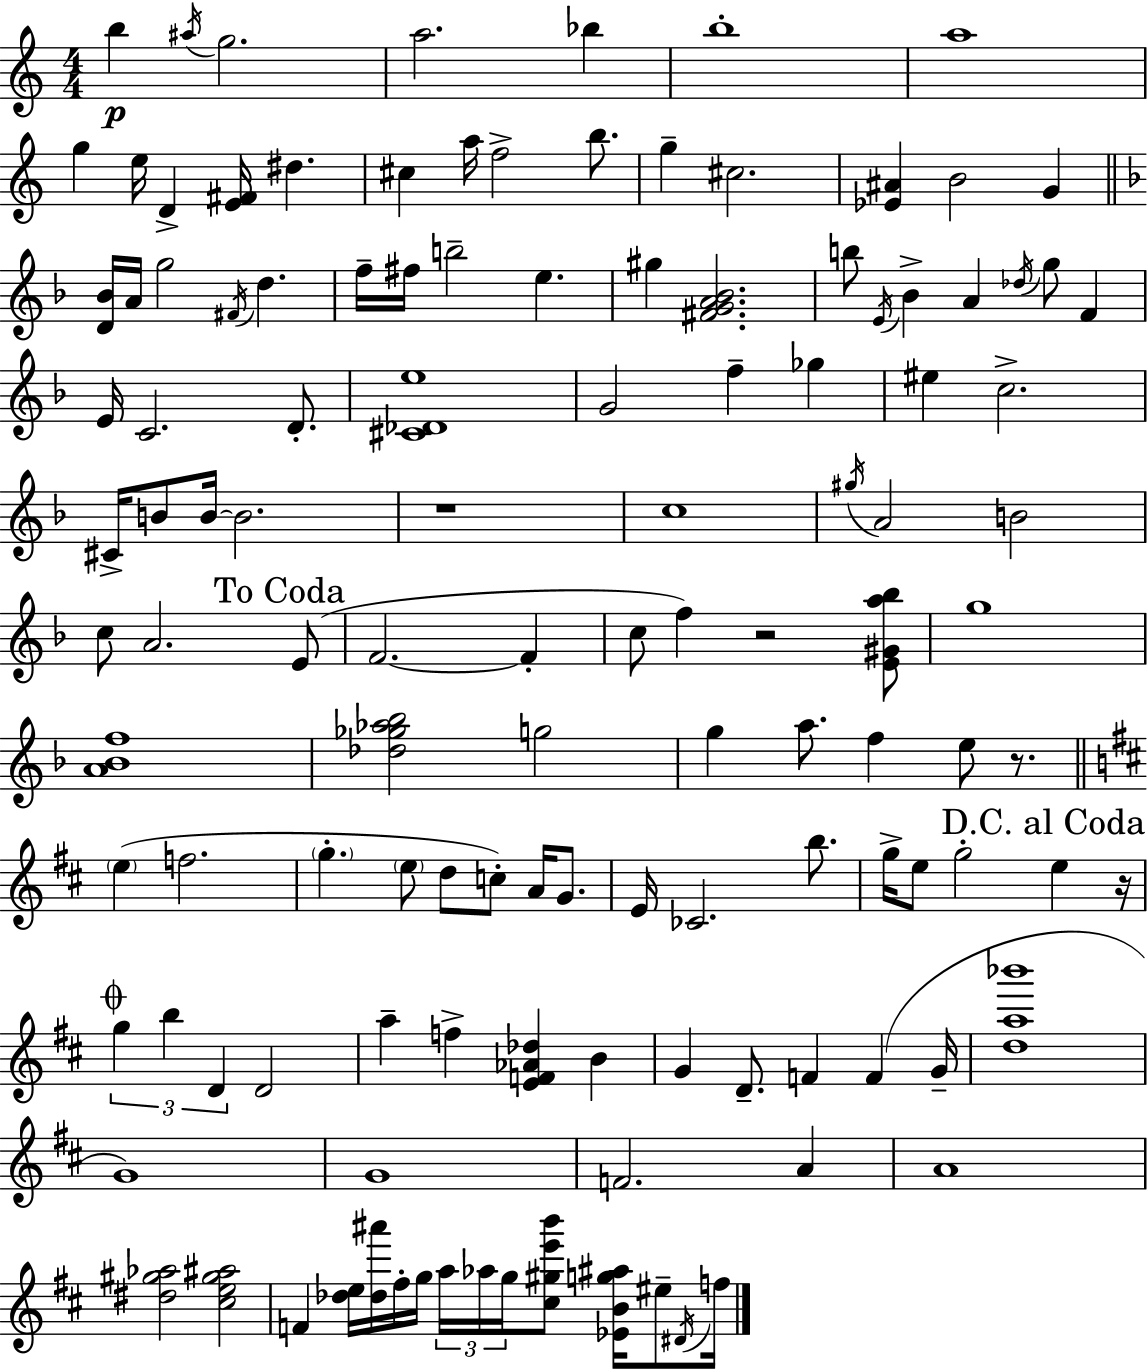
B5/q {A#5/s} G5/h. A5/h. Bb5/q B5/w A5/w G5/q E5/s D4/q [E4,F#4]/s D#5/q. C#5/q A5/s F5/h B5/e. G5/q C#5/h. [Eb4,A#4]/q B4/h G4/q [D4,Bb4]/s A4/s G5/h {F#4/s} D5/q. F5/s F#5/s B5/h E5/q. G#5/q [F#4,G4,A4,Bb4]/h. B5/e {E4/s} Bb4/q A4/q {Db5/s} G5/e F4/q E4/s C4/h. D4/e. [C#4,Db4,E5]/w G4/h F5/q Gb5/q E#5/q C5/h. C#4/s B4/e B4/s B4/h. R/w C5/w {G#5/s} A4/h B4/h C5/e A4/h. E4/e F4/h. F4/q C5/e F5/q R/h [E4,G#4,A5,Bb5]/e G5/w [A4,Bb4,F5]/w [Db5,Gb5,Ab5,Bb5]/h G5/h G5/q A5/e. F5/q E5/e R/e. E5/q F5/h. G5/q. E5/e D5/e C5/e A4/s G4/e. E4/s Cb4/h. B5/e. G5/s E5/e G5/h E5/q R/s 3(G5/q B5/q D4/q) D4/h A5/q F5/q [E4,F4,Ab4,Db5]/q B4/q G4/q D4/e. F4/q F4/q G4/s [D5,A5,Bb6]/w G4/w G4/w F4/h. A4/q A4/w [D#5,G#5,Ab5]/h [C#5,E5,G#5,A#5]/h F4/q [Db5,E5]/s [Db5,A#6]/s F#5/s G5/s 3(A5/s Ab5/s G5/s) [C#5,G#5,E6,B6]/e [Eb4,B4,G5,A#5]/s E#5/e {D#4/s} F5/s